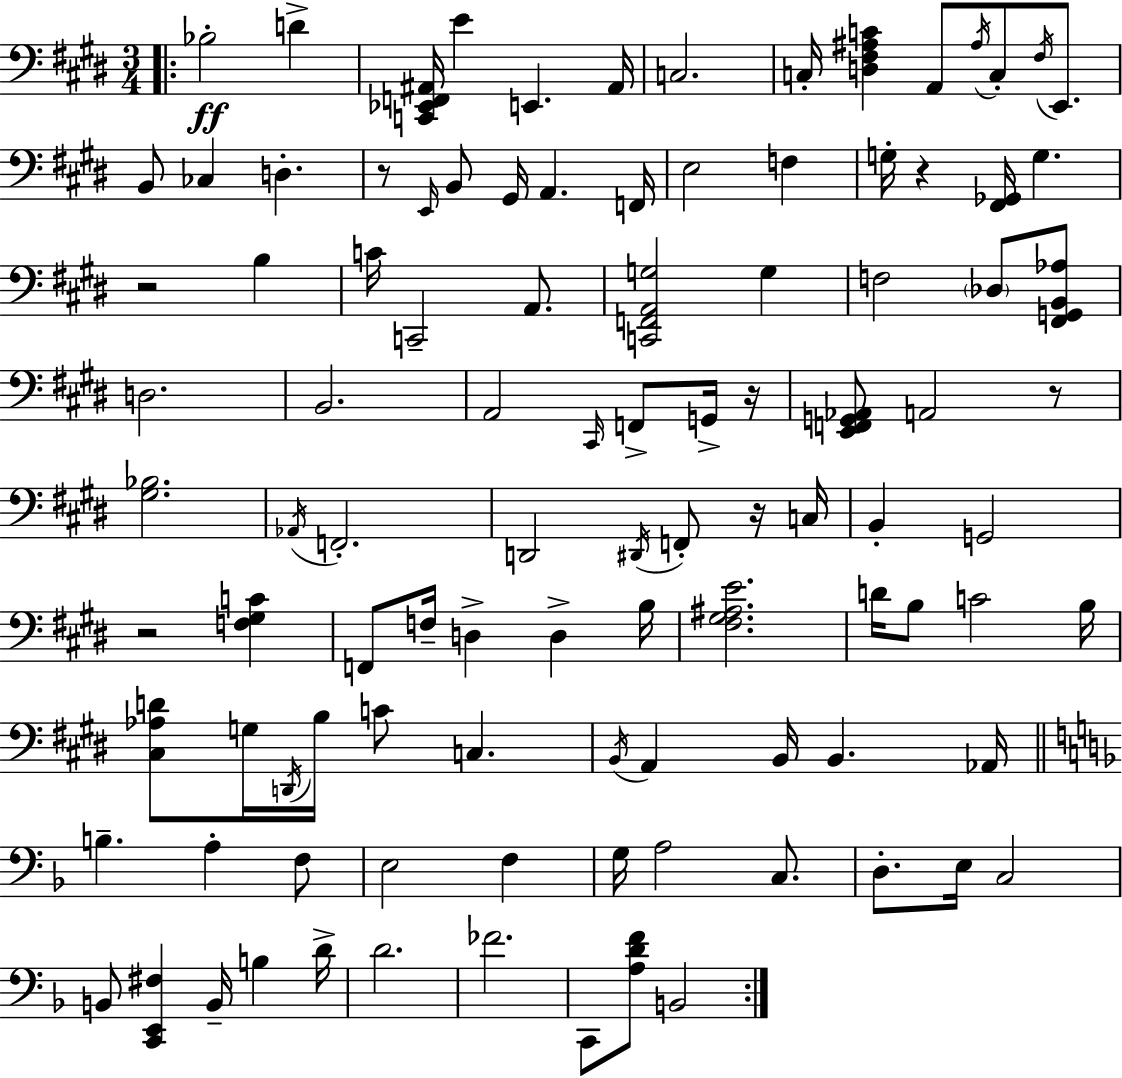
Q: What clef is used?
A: bass